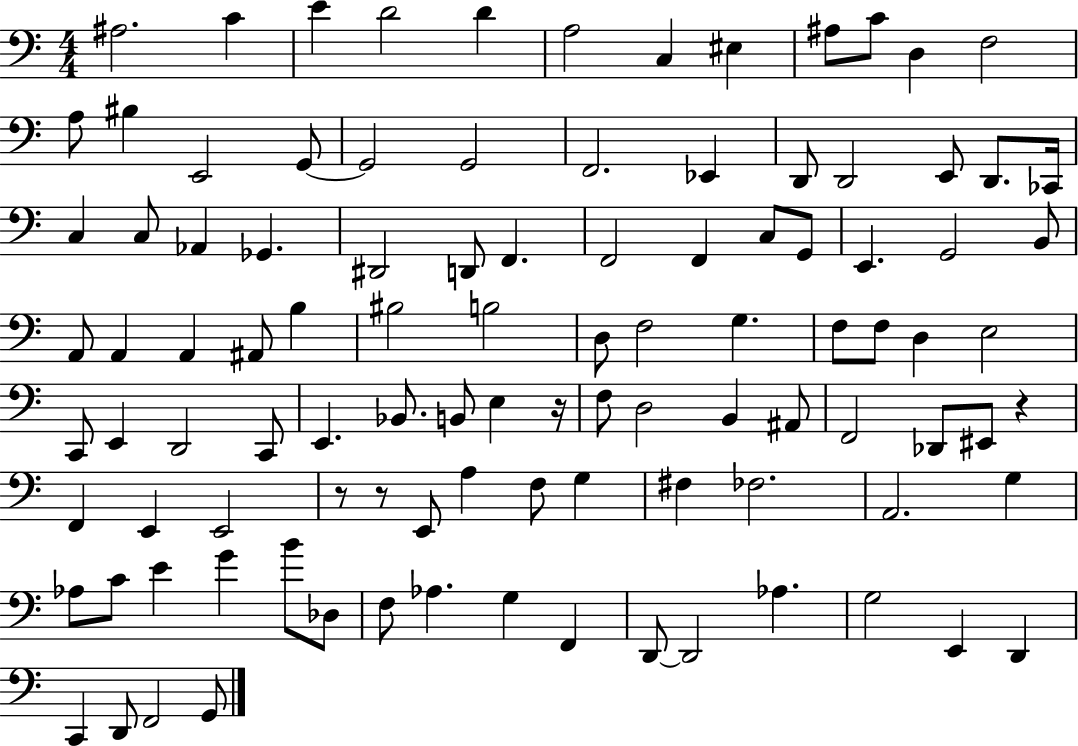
A#3/h. C4/q E4/q D4/h D4/q A3/h C3/q E#3/q A#3/e C4/e D3/q F3/h A3/e B#3/q E2/h G2/e G2/h G2/h F2/h. Eb2/q D2/e D2/h E2/e D2/e. Cb2/s C3/q C3/e Ab2/q Gb2/q. D#2/h D2/e F2/q. F2/h F2/q C3/e G2/e E2/q. G2/h B2/e A2/e A2/q A2/q A#2/e B3/q B#3/h B3/h D3/e F3/h G3/q. F3/e F3/e D3/q E3/h C2/e E2/q D2/h C2/e E2/q. Bb2/e. B2/e E3/q R/s F3/e D3/h B2/q A#2/e F2/h Db2/e E#2/e R/q F2/q E2/q E2/h R/e R/e E2/e A3/q F3/e G3/q F#3/q Fb3/h. A2/h. G3/q Ab3/e C4/e E4/q G4/q B4/e Db3/e F3/e Ab3/q. G3/q F2/q D2/e D2/h Ab3/q. G3/h E2/q D2/q C2/q D2/e F2/h G2/e